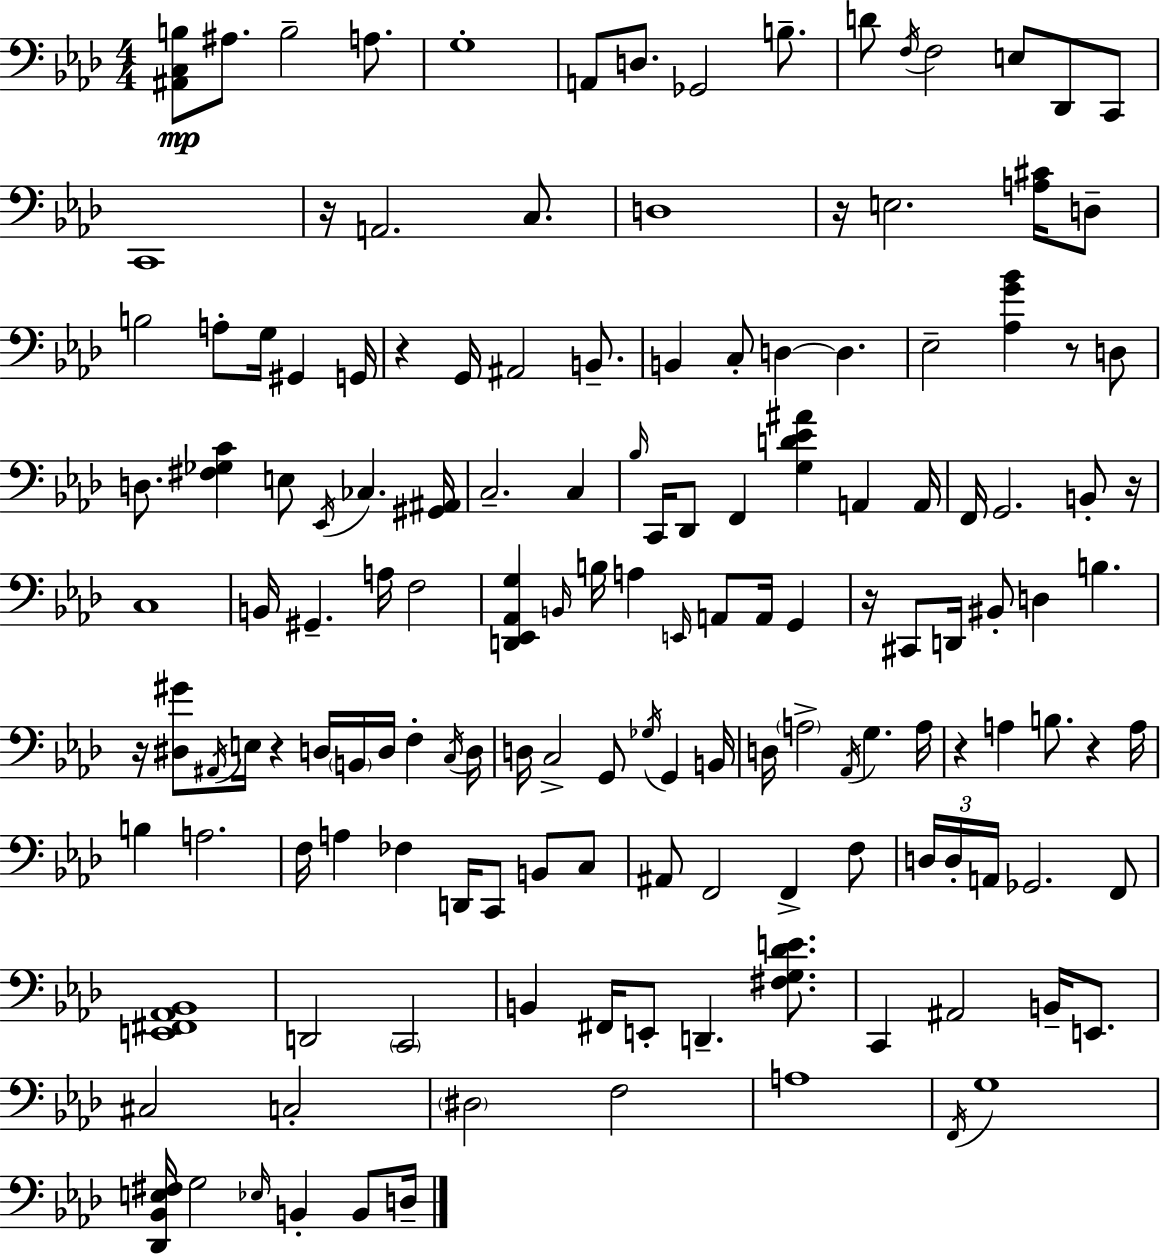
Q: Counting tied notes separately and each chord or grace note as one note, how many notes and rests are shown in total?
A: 149